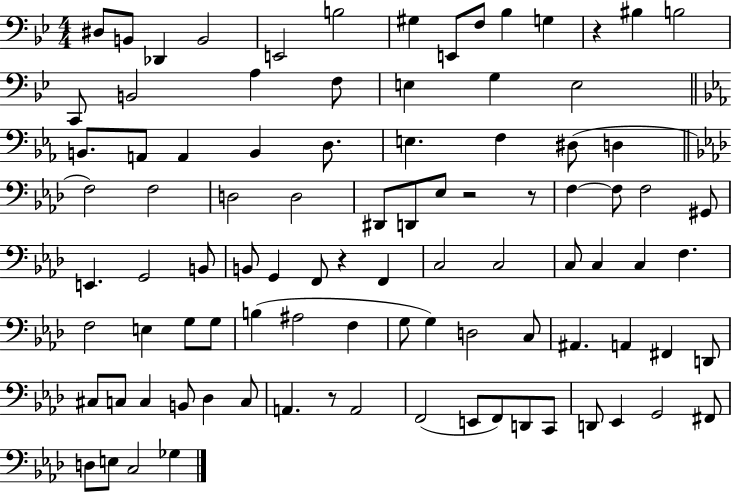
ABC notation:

X:1
T:
M:4/4
L:1/8
K:Bb clef=bass
^D, =B,, _D,,2 =B,,4 | =E,,4 =B,4 | ^G,2 =E,, F, B,2 =G,2 | z2 ^B,2 =B,4 |
C,, =B,,4 A,2 F, | =E,2 G,2 =E,4 ||
K:Cm clef=bass
=B,,3/2 =A,, =A,,2 =B,,2 D,3/2 | =E,3 F,2 (^D, =D,2 ||
K:Fm clef=bass
F,4) F,4 | =D,4 =D,4 | ^D,, =D,, E, z4 z | F,2- F, F,4 ^G,, |
=E,,3 G,,4 =B,, | =B,, G,,2 F,, z2 F,,2 | C,4 C,4 | C, C,2 C,2 F,3 |
F,4 =E,2 G, G, | (=B,2 ^A,4 F,2 | G, G,2) =D,4 C, | ^A,,3 =A,,2 ^F,,2 =D,, |
^C, =C, =C,2 =B,, D,2 =C, | =A,,3 z =A,,4 | (F,,4 =E,, F,,) =D,, C,, | =D,, E,,2 G,,4 ^F,, |
=D, =E, C,4 _G,2 |]